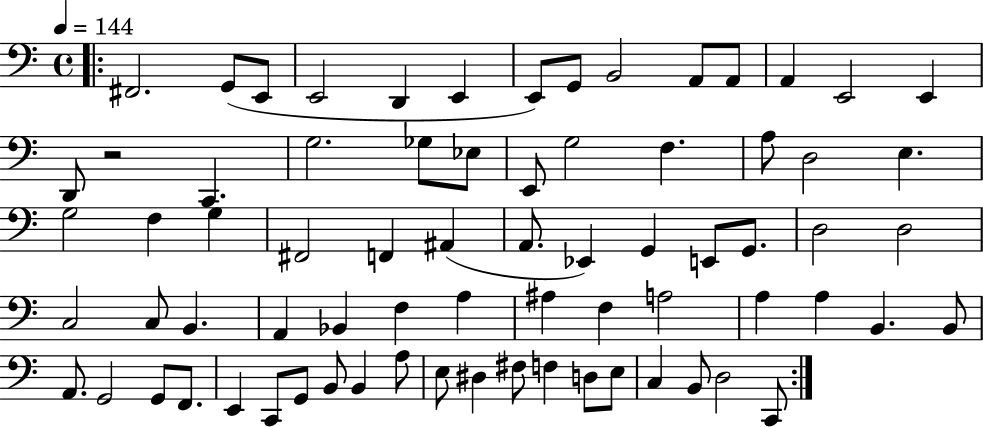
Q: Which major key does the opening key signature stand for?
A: C major